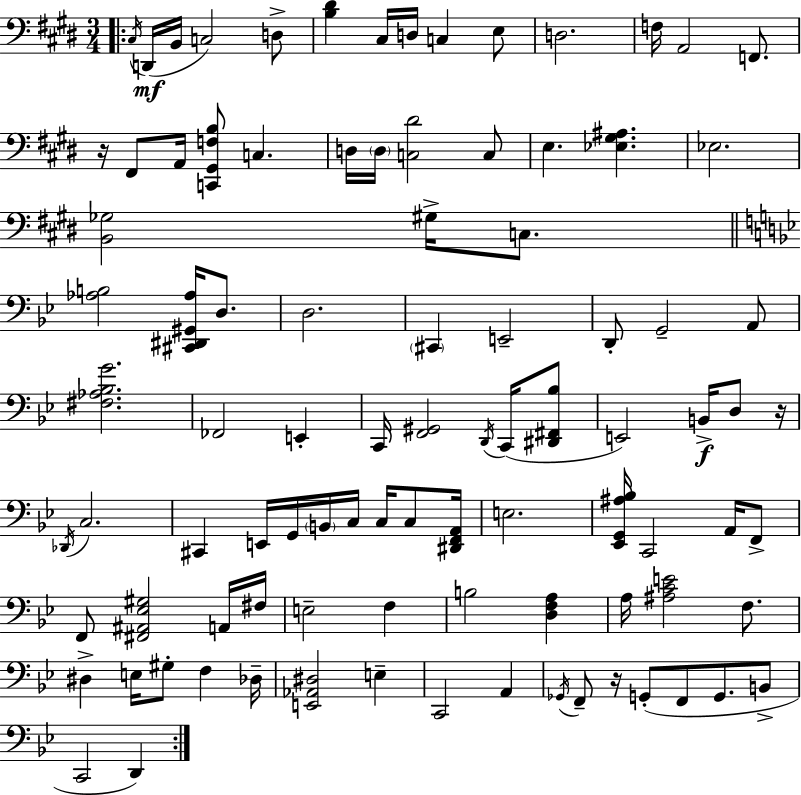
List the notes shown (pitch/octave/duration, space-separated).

{C#3/s} D2/s B2/s C3/h D3/e [B3,D#4]/q C#3/s D3/s C3/q E3/e D3/h. F3/s A2/h F2/e. R/s F#2/e A2/s [C2,G#2,F3,B3]/e C3/q. D3/s D3/s [C3,D#4]/h C3/e E3/q. [Eb3,G#3,A#3]/q. Eb3/h. [B2,Gb3]/h G#3/s C3/e. [Ab3,B3]/h [C#2,D#2,G#2,Ab3]/s D3/e. D3/h. C#2/q E2/h D2/e G2/h A2/e [F#3,Ab3,Bb3,G4]/h. Fb2/h E2/q C2/s [F2,G#2]/h {D2/s} C2/s [D#2,F#2,Bb3]/e E2/h B2/s D3/e R/s {Db2/s} C3/h. C#2/q E2/s G2/s B2/s C3/s C3/s C3/e [D#2,F2,A2]/s E3/h. [Eb2,G2,A#3,Bb3]/s C2/h A2/s F2/e F2/e [F#2,A#2,Eb3,G#3]/h A2/s F#3/s E3/h F3/q B3/h [D3,F3,A3]/q A3/s [A#3,C4,E4]/h F3/e. D#3/q E3/s G#3/e F3/q Db3/s [E2,Ab2,D#3]/h E3/q C2/h A2/q {Gb2/s} F2/e R/s G2/e F2/e G2/e. B2/e C2/h D2/q